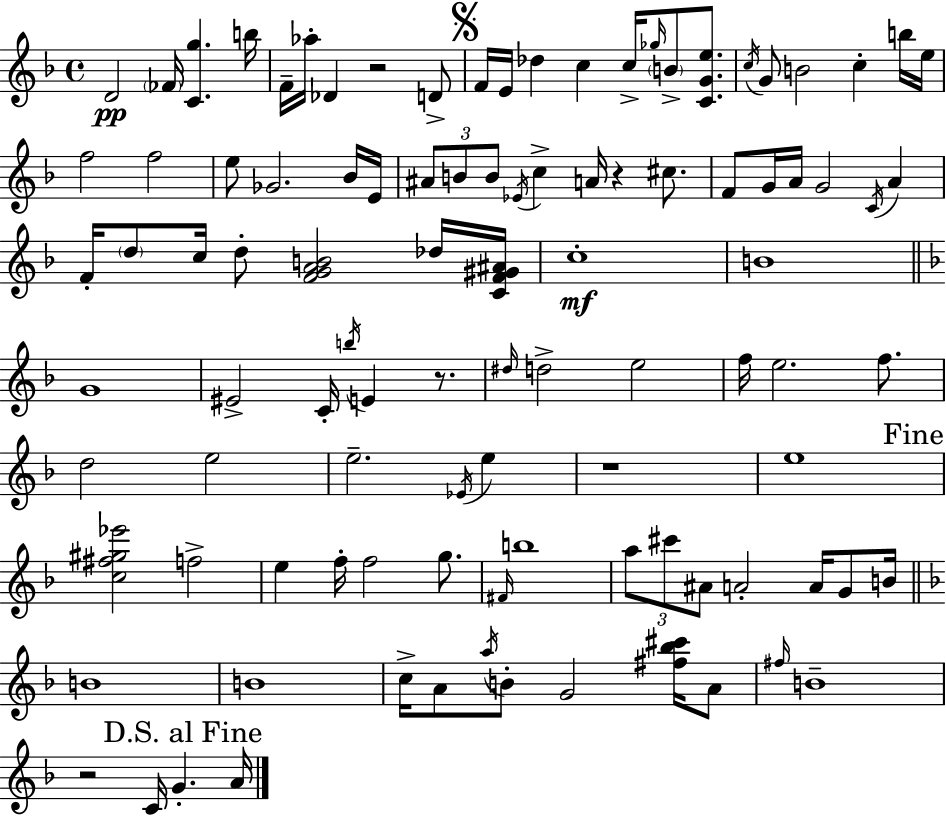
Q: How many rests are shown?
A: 5